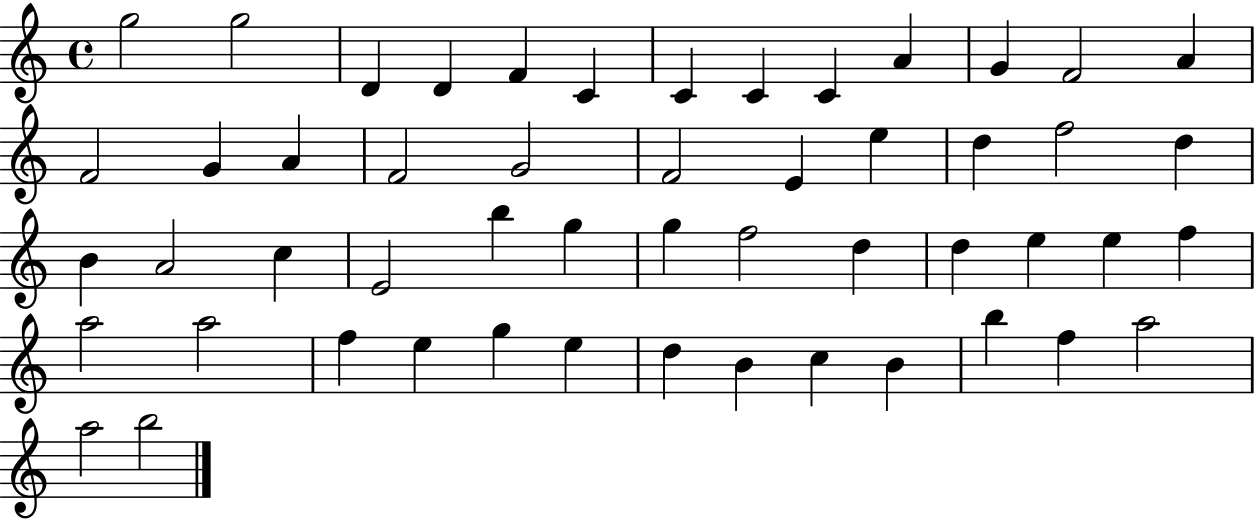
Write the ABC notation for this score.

X:1
T:
M:C
L:1/8
K:C
g4 g4 | D2 D2 F2 C2 | C2 C2 C2 A2 | G2 F4 A2 |
F4 G2 A2 | F4 G4 | F4 E2 e2 | d2 f4 d2 |
B2 A4 c2 | E4 b2 g2 | g2 f4 d2 | d2 e2 e2 f2 |
a4 a4 | f2 e2 g2 e2 | d2 B2 c2 B2 | b2 f2 a4 |
a4 b4 |]